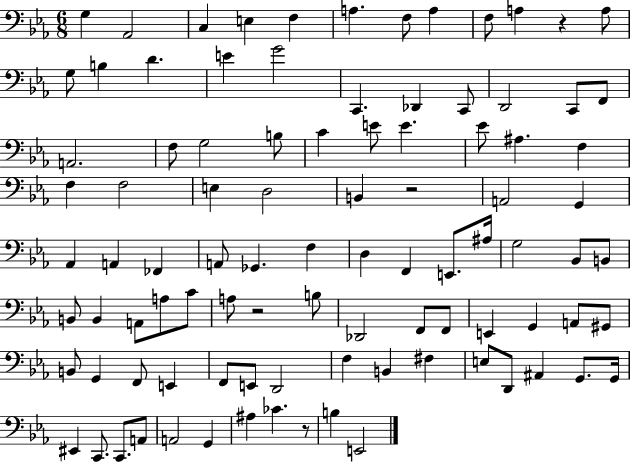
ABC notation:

X:1
T:
M:6/8
L:1/8
K:Eb clef=bass
G,2 A,,4 | C,2 =E,2 F,2 | =A,3 F, =A,2 | F, =A,2 z2 =A, |
G, =B,2 D3 | =E2 G4 | C,,3 _D,,2 C,, | D,,4 C,, F,, |
=A,,6 | F, G,4 =B, | C2 =E =E3 | E ^A,3 F,2 |
F,2 F,4 | =E,2 D,4 | =B,,2 z4 | =A,,4 G,,2 |
A,,2 =A,,2 _F,,2 | =A,, _G,,3 F,2 | D,2 F,,2 =E,,3/2 ^A,/2 | G,4 B,, =B,, |
=B,, =B,,2 =A,, =A, C | =A, z4 =B, | _D,,4 F,, F,, | =E,,2 G,,2 =A,, ^G,, |
=B,, G,,2 F,, =E,,2 | F,, =E,, D,,4 | F,2 =B,,2 ^F,2 | =E, D,, ^A,,2 G,,3/2 G,,/2 |
^E,,2 C,,3/2 C,,3/2 =A,, | =A,,4 G,,2 | ^A,2 _C3 z | =B,2 =E,,4 |]